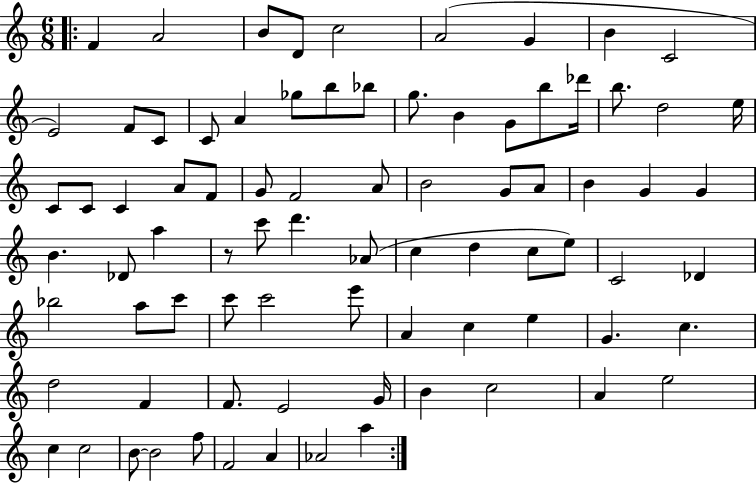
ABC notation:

X:1
T:
M:6/8
L:1/8
K:C
|: F2 A4 | B D c4 | (A4 G2 | B2 C4 |
E4) F C | C A2 _g b _b | g3/2 B2 G b _d'/2 | b3/2 d4 e/2 |
C C C2 A F | G F4 A | B4 G A | B2 G2 G2 |
B3 _D a2 | z c' d'3 (_A | c2 d2 c e) | C4 _D2 |
_b4 a c' | c' c'4 e' | A2 c2 e2 | G3 c3 |
d4 F2 | F3/2 E4 G/2 | B2 c4 | A2 e4 |
c2 c4 | B- B4 f | F4 A2 | _A4 =a2 :|